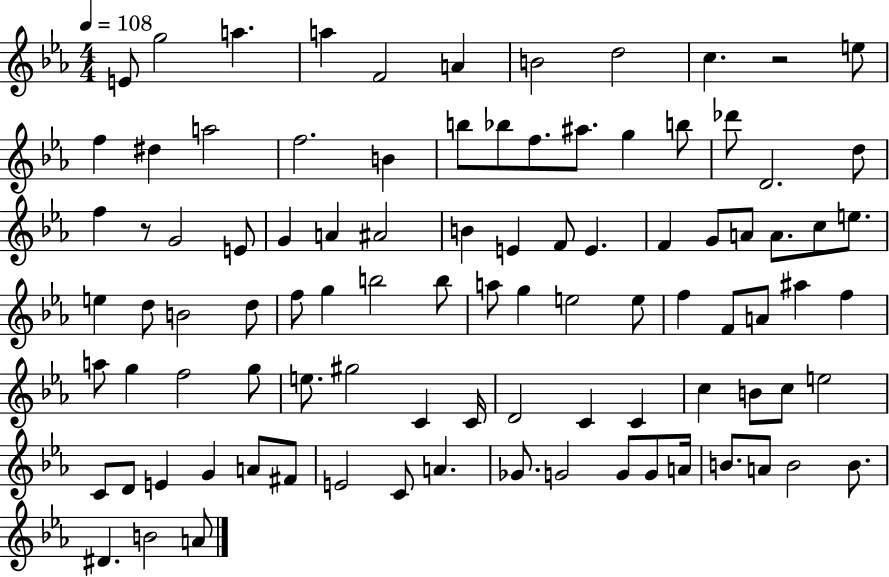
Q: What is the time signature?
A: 4/4